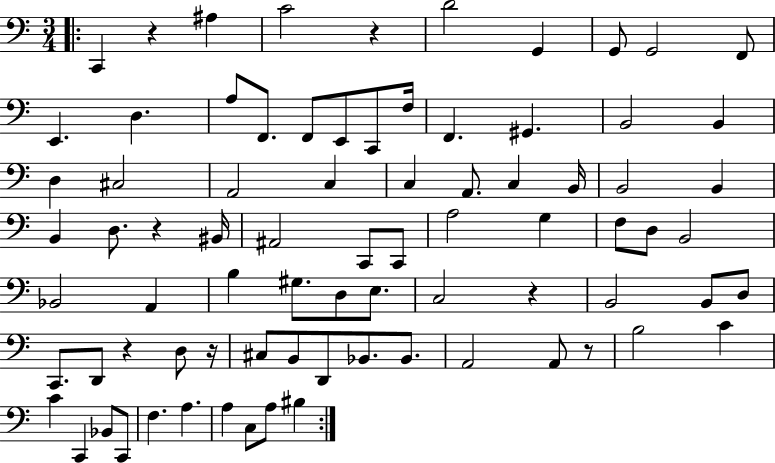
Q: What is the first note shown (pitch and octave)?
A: C2